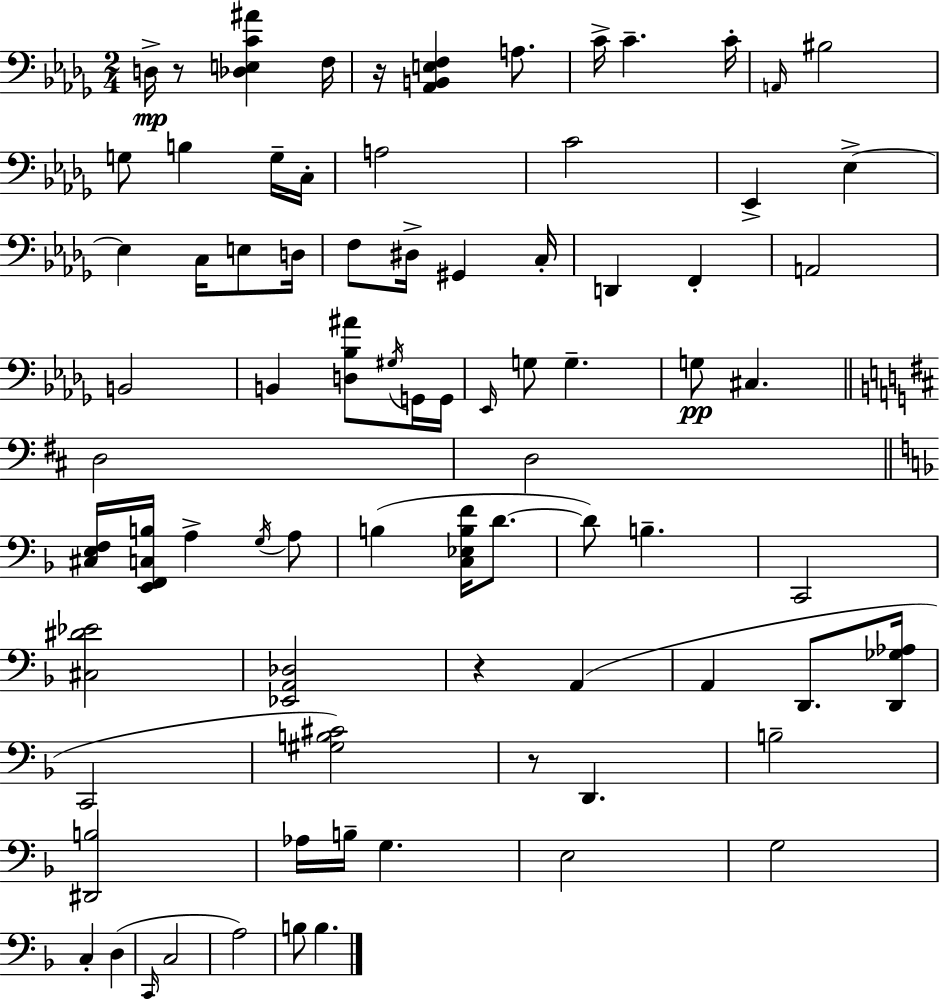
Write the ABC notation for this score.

X:1
T:
M:2/4
L:1/8
K:Bbm clef=bass
!mp!!accent!=D,/2 z [_D,=E,C^A]2 F,/2 | z/2 [A,,=B,,=E,F,]2 =A,3/2 | !accent!C/2 !tenuto!C3 .C/2 | {=A,,/2} ^B,4 |
=G, =B,2 !tenuto!=G,/2 .C,/2 | =A,4 | C4 | !accent!E,,2 !accent!E,2- |
E,2 C,/2 =E, =D,/2 | F, !accent!^D,/2 ^G,,2 .C,/2 | =D,,2 .F,,2 | =A,,4 |
=B,,4 | =B,,2 [=D,_B,^A] {/^G,/2} =G,,/2 =G,,/2 | {E,,/2} =G, !tenuto!=G,3 | !pp!=G, ^C,3 ||
K:D clef=bass
D,4 | D,4 ||
K:Dm clef=bass
[^C,E,F,]/2 [E,,F,,=C,=B,]/2 !accent!A,2 {/G,/2} A, | (=B,2 [C,_E,=B,F]/2 D3/2- | D) !tenuto!=B,3 | C,,4 |
[^C,^D_E]4 | [_E,,A,,_D,]4 | z2 (A,,2 | A,,2 D,,3/2 [D,,_G,_A,]/2 |
C,,4 | [^G,=B,^C]4) | z D,,3 | !tenuto!=B,4 |
[^D,,=B,]4 | _A,/2 !tenuto!=B,/2 G,3 | E,4 | G,4 |
.C,2 (D,2 | {C,,/2} C,4 | A,4) | =B, =B,3 |]